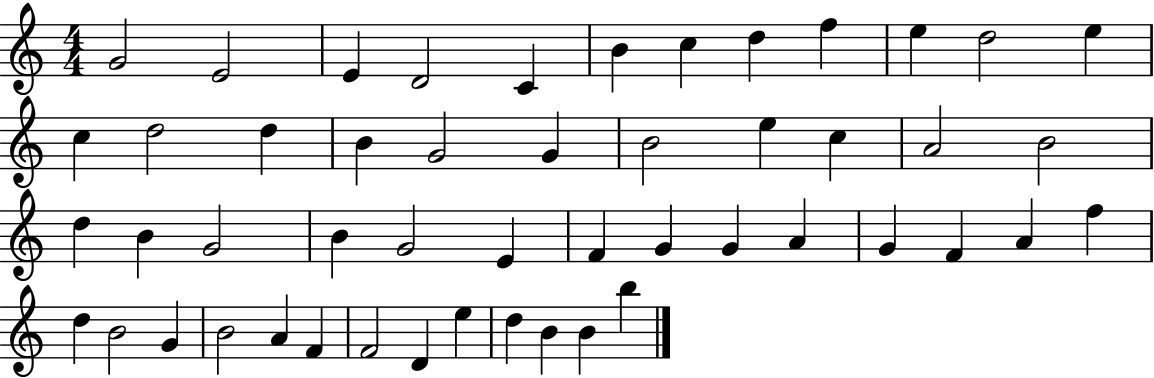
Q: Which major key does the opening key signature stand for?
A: C major